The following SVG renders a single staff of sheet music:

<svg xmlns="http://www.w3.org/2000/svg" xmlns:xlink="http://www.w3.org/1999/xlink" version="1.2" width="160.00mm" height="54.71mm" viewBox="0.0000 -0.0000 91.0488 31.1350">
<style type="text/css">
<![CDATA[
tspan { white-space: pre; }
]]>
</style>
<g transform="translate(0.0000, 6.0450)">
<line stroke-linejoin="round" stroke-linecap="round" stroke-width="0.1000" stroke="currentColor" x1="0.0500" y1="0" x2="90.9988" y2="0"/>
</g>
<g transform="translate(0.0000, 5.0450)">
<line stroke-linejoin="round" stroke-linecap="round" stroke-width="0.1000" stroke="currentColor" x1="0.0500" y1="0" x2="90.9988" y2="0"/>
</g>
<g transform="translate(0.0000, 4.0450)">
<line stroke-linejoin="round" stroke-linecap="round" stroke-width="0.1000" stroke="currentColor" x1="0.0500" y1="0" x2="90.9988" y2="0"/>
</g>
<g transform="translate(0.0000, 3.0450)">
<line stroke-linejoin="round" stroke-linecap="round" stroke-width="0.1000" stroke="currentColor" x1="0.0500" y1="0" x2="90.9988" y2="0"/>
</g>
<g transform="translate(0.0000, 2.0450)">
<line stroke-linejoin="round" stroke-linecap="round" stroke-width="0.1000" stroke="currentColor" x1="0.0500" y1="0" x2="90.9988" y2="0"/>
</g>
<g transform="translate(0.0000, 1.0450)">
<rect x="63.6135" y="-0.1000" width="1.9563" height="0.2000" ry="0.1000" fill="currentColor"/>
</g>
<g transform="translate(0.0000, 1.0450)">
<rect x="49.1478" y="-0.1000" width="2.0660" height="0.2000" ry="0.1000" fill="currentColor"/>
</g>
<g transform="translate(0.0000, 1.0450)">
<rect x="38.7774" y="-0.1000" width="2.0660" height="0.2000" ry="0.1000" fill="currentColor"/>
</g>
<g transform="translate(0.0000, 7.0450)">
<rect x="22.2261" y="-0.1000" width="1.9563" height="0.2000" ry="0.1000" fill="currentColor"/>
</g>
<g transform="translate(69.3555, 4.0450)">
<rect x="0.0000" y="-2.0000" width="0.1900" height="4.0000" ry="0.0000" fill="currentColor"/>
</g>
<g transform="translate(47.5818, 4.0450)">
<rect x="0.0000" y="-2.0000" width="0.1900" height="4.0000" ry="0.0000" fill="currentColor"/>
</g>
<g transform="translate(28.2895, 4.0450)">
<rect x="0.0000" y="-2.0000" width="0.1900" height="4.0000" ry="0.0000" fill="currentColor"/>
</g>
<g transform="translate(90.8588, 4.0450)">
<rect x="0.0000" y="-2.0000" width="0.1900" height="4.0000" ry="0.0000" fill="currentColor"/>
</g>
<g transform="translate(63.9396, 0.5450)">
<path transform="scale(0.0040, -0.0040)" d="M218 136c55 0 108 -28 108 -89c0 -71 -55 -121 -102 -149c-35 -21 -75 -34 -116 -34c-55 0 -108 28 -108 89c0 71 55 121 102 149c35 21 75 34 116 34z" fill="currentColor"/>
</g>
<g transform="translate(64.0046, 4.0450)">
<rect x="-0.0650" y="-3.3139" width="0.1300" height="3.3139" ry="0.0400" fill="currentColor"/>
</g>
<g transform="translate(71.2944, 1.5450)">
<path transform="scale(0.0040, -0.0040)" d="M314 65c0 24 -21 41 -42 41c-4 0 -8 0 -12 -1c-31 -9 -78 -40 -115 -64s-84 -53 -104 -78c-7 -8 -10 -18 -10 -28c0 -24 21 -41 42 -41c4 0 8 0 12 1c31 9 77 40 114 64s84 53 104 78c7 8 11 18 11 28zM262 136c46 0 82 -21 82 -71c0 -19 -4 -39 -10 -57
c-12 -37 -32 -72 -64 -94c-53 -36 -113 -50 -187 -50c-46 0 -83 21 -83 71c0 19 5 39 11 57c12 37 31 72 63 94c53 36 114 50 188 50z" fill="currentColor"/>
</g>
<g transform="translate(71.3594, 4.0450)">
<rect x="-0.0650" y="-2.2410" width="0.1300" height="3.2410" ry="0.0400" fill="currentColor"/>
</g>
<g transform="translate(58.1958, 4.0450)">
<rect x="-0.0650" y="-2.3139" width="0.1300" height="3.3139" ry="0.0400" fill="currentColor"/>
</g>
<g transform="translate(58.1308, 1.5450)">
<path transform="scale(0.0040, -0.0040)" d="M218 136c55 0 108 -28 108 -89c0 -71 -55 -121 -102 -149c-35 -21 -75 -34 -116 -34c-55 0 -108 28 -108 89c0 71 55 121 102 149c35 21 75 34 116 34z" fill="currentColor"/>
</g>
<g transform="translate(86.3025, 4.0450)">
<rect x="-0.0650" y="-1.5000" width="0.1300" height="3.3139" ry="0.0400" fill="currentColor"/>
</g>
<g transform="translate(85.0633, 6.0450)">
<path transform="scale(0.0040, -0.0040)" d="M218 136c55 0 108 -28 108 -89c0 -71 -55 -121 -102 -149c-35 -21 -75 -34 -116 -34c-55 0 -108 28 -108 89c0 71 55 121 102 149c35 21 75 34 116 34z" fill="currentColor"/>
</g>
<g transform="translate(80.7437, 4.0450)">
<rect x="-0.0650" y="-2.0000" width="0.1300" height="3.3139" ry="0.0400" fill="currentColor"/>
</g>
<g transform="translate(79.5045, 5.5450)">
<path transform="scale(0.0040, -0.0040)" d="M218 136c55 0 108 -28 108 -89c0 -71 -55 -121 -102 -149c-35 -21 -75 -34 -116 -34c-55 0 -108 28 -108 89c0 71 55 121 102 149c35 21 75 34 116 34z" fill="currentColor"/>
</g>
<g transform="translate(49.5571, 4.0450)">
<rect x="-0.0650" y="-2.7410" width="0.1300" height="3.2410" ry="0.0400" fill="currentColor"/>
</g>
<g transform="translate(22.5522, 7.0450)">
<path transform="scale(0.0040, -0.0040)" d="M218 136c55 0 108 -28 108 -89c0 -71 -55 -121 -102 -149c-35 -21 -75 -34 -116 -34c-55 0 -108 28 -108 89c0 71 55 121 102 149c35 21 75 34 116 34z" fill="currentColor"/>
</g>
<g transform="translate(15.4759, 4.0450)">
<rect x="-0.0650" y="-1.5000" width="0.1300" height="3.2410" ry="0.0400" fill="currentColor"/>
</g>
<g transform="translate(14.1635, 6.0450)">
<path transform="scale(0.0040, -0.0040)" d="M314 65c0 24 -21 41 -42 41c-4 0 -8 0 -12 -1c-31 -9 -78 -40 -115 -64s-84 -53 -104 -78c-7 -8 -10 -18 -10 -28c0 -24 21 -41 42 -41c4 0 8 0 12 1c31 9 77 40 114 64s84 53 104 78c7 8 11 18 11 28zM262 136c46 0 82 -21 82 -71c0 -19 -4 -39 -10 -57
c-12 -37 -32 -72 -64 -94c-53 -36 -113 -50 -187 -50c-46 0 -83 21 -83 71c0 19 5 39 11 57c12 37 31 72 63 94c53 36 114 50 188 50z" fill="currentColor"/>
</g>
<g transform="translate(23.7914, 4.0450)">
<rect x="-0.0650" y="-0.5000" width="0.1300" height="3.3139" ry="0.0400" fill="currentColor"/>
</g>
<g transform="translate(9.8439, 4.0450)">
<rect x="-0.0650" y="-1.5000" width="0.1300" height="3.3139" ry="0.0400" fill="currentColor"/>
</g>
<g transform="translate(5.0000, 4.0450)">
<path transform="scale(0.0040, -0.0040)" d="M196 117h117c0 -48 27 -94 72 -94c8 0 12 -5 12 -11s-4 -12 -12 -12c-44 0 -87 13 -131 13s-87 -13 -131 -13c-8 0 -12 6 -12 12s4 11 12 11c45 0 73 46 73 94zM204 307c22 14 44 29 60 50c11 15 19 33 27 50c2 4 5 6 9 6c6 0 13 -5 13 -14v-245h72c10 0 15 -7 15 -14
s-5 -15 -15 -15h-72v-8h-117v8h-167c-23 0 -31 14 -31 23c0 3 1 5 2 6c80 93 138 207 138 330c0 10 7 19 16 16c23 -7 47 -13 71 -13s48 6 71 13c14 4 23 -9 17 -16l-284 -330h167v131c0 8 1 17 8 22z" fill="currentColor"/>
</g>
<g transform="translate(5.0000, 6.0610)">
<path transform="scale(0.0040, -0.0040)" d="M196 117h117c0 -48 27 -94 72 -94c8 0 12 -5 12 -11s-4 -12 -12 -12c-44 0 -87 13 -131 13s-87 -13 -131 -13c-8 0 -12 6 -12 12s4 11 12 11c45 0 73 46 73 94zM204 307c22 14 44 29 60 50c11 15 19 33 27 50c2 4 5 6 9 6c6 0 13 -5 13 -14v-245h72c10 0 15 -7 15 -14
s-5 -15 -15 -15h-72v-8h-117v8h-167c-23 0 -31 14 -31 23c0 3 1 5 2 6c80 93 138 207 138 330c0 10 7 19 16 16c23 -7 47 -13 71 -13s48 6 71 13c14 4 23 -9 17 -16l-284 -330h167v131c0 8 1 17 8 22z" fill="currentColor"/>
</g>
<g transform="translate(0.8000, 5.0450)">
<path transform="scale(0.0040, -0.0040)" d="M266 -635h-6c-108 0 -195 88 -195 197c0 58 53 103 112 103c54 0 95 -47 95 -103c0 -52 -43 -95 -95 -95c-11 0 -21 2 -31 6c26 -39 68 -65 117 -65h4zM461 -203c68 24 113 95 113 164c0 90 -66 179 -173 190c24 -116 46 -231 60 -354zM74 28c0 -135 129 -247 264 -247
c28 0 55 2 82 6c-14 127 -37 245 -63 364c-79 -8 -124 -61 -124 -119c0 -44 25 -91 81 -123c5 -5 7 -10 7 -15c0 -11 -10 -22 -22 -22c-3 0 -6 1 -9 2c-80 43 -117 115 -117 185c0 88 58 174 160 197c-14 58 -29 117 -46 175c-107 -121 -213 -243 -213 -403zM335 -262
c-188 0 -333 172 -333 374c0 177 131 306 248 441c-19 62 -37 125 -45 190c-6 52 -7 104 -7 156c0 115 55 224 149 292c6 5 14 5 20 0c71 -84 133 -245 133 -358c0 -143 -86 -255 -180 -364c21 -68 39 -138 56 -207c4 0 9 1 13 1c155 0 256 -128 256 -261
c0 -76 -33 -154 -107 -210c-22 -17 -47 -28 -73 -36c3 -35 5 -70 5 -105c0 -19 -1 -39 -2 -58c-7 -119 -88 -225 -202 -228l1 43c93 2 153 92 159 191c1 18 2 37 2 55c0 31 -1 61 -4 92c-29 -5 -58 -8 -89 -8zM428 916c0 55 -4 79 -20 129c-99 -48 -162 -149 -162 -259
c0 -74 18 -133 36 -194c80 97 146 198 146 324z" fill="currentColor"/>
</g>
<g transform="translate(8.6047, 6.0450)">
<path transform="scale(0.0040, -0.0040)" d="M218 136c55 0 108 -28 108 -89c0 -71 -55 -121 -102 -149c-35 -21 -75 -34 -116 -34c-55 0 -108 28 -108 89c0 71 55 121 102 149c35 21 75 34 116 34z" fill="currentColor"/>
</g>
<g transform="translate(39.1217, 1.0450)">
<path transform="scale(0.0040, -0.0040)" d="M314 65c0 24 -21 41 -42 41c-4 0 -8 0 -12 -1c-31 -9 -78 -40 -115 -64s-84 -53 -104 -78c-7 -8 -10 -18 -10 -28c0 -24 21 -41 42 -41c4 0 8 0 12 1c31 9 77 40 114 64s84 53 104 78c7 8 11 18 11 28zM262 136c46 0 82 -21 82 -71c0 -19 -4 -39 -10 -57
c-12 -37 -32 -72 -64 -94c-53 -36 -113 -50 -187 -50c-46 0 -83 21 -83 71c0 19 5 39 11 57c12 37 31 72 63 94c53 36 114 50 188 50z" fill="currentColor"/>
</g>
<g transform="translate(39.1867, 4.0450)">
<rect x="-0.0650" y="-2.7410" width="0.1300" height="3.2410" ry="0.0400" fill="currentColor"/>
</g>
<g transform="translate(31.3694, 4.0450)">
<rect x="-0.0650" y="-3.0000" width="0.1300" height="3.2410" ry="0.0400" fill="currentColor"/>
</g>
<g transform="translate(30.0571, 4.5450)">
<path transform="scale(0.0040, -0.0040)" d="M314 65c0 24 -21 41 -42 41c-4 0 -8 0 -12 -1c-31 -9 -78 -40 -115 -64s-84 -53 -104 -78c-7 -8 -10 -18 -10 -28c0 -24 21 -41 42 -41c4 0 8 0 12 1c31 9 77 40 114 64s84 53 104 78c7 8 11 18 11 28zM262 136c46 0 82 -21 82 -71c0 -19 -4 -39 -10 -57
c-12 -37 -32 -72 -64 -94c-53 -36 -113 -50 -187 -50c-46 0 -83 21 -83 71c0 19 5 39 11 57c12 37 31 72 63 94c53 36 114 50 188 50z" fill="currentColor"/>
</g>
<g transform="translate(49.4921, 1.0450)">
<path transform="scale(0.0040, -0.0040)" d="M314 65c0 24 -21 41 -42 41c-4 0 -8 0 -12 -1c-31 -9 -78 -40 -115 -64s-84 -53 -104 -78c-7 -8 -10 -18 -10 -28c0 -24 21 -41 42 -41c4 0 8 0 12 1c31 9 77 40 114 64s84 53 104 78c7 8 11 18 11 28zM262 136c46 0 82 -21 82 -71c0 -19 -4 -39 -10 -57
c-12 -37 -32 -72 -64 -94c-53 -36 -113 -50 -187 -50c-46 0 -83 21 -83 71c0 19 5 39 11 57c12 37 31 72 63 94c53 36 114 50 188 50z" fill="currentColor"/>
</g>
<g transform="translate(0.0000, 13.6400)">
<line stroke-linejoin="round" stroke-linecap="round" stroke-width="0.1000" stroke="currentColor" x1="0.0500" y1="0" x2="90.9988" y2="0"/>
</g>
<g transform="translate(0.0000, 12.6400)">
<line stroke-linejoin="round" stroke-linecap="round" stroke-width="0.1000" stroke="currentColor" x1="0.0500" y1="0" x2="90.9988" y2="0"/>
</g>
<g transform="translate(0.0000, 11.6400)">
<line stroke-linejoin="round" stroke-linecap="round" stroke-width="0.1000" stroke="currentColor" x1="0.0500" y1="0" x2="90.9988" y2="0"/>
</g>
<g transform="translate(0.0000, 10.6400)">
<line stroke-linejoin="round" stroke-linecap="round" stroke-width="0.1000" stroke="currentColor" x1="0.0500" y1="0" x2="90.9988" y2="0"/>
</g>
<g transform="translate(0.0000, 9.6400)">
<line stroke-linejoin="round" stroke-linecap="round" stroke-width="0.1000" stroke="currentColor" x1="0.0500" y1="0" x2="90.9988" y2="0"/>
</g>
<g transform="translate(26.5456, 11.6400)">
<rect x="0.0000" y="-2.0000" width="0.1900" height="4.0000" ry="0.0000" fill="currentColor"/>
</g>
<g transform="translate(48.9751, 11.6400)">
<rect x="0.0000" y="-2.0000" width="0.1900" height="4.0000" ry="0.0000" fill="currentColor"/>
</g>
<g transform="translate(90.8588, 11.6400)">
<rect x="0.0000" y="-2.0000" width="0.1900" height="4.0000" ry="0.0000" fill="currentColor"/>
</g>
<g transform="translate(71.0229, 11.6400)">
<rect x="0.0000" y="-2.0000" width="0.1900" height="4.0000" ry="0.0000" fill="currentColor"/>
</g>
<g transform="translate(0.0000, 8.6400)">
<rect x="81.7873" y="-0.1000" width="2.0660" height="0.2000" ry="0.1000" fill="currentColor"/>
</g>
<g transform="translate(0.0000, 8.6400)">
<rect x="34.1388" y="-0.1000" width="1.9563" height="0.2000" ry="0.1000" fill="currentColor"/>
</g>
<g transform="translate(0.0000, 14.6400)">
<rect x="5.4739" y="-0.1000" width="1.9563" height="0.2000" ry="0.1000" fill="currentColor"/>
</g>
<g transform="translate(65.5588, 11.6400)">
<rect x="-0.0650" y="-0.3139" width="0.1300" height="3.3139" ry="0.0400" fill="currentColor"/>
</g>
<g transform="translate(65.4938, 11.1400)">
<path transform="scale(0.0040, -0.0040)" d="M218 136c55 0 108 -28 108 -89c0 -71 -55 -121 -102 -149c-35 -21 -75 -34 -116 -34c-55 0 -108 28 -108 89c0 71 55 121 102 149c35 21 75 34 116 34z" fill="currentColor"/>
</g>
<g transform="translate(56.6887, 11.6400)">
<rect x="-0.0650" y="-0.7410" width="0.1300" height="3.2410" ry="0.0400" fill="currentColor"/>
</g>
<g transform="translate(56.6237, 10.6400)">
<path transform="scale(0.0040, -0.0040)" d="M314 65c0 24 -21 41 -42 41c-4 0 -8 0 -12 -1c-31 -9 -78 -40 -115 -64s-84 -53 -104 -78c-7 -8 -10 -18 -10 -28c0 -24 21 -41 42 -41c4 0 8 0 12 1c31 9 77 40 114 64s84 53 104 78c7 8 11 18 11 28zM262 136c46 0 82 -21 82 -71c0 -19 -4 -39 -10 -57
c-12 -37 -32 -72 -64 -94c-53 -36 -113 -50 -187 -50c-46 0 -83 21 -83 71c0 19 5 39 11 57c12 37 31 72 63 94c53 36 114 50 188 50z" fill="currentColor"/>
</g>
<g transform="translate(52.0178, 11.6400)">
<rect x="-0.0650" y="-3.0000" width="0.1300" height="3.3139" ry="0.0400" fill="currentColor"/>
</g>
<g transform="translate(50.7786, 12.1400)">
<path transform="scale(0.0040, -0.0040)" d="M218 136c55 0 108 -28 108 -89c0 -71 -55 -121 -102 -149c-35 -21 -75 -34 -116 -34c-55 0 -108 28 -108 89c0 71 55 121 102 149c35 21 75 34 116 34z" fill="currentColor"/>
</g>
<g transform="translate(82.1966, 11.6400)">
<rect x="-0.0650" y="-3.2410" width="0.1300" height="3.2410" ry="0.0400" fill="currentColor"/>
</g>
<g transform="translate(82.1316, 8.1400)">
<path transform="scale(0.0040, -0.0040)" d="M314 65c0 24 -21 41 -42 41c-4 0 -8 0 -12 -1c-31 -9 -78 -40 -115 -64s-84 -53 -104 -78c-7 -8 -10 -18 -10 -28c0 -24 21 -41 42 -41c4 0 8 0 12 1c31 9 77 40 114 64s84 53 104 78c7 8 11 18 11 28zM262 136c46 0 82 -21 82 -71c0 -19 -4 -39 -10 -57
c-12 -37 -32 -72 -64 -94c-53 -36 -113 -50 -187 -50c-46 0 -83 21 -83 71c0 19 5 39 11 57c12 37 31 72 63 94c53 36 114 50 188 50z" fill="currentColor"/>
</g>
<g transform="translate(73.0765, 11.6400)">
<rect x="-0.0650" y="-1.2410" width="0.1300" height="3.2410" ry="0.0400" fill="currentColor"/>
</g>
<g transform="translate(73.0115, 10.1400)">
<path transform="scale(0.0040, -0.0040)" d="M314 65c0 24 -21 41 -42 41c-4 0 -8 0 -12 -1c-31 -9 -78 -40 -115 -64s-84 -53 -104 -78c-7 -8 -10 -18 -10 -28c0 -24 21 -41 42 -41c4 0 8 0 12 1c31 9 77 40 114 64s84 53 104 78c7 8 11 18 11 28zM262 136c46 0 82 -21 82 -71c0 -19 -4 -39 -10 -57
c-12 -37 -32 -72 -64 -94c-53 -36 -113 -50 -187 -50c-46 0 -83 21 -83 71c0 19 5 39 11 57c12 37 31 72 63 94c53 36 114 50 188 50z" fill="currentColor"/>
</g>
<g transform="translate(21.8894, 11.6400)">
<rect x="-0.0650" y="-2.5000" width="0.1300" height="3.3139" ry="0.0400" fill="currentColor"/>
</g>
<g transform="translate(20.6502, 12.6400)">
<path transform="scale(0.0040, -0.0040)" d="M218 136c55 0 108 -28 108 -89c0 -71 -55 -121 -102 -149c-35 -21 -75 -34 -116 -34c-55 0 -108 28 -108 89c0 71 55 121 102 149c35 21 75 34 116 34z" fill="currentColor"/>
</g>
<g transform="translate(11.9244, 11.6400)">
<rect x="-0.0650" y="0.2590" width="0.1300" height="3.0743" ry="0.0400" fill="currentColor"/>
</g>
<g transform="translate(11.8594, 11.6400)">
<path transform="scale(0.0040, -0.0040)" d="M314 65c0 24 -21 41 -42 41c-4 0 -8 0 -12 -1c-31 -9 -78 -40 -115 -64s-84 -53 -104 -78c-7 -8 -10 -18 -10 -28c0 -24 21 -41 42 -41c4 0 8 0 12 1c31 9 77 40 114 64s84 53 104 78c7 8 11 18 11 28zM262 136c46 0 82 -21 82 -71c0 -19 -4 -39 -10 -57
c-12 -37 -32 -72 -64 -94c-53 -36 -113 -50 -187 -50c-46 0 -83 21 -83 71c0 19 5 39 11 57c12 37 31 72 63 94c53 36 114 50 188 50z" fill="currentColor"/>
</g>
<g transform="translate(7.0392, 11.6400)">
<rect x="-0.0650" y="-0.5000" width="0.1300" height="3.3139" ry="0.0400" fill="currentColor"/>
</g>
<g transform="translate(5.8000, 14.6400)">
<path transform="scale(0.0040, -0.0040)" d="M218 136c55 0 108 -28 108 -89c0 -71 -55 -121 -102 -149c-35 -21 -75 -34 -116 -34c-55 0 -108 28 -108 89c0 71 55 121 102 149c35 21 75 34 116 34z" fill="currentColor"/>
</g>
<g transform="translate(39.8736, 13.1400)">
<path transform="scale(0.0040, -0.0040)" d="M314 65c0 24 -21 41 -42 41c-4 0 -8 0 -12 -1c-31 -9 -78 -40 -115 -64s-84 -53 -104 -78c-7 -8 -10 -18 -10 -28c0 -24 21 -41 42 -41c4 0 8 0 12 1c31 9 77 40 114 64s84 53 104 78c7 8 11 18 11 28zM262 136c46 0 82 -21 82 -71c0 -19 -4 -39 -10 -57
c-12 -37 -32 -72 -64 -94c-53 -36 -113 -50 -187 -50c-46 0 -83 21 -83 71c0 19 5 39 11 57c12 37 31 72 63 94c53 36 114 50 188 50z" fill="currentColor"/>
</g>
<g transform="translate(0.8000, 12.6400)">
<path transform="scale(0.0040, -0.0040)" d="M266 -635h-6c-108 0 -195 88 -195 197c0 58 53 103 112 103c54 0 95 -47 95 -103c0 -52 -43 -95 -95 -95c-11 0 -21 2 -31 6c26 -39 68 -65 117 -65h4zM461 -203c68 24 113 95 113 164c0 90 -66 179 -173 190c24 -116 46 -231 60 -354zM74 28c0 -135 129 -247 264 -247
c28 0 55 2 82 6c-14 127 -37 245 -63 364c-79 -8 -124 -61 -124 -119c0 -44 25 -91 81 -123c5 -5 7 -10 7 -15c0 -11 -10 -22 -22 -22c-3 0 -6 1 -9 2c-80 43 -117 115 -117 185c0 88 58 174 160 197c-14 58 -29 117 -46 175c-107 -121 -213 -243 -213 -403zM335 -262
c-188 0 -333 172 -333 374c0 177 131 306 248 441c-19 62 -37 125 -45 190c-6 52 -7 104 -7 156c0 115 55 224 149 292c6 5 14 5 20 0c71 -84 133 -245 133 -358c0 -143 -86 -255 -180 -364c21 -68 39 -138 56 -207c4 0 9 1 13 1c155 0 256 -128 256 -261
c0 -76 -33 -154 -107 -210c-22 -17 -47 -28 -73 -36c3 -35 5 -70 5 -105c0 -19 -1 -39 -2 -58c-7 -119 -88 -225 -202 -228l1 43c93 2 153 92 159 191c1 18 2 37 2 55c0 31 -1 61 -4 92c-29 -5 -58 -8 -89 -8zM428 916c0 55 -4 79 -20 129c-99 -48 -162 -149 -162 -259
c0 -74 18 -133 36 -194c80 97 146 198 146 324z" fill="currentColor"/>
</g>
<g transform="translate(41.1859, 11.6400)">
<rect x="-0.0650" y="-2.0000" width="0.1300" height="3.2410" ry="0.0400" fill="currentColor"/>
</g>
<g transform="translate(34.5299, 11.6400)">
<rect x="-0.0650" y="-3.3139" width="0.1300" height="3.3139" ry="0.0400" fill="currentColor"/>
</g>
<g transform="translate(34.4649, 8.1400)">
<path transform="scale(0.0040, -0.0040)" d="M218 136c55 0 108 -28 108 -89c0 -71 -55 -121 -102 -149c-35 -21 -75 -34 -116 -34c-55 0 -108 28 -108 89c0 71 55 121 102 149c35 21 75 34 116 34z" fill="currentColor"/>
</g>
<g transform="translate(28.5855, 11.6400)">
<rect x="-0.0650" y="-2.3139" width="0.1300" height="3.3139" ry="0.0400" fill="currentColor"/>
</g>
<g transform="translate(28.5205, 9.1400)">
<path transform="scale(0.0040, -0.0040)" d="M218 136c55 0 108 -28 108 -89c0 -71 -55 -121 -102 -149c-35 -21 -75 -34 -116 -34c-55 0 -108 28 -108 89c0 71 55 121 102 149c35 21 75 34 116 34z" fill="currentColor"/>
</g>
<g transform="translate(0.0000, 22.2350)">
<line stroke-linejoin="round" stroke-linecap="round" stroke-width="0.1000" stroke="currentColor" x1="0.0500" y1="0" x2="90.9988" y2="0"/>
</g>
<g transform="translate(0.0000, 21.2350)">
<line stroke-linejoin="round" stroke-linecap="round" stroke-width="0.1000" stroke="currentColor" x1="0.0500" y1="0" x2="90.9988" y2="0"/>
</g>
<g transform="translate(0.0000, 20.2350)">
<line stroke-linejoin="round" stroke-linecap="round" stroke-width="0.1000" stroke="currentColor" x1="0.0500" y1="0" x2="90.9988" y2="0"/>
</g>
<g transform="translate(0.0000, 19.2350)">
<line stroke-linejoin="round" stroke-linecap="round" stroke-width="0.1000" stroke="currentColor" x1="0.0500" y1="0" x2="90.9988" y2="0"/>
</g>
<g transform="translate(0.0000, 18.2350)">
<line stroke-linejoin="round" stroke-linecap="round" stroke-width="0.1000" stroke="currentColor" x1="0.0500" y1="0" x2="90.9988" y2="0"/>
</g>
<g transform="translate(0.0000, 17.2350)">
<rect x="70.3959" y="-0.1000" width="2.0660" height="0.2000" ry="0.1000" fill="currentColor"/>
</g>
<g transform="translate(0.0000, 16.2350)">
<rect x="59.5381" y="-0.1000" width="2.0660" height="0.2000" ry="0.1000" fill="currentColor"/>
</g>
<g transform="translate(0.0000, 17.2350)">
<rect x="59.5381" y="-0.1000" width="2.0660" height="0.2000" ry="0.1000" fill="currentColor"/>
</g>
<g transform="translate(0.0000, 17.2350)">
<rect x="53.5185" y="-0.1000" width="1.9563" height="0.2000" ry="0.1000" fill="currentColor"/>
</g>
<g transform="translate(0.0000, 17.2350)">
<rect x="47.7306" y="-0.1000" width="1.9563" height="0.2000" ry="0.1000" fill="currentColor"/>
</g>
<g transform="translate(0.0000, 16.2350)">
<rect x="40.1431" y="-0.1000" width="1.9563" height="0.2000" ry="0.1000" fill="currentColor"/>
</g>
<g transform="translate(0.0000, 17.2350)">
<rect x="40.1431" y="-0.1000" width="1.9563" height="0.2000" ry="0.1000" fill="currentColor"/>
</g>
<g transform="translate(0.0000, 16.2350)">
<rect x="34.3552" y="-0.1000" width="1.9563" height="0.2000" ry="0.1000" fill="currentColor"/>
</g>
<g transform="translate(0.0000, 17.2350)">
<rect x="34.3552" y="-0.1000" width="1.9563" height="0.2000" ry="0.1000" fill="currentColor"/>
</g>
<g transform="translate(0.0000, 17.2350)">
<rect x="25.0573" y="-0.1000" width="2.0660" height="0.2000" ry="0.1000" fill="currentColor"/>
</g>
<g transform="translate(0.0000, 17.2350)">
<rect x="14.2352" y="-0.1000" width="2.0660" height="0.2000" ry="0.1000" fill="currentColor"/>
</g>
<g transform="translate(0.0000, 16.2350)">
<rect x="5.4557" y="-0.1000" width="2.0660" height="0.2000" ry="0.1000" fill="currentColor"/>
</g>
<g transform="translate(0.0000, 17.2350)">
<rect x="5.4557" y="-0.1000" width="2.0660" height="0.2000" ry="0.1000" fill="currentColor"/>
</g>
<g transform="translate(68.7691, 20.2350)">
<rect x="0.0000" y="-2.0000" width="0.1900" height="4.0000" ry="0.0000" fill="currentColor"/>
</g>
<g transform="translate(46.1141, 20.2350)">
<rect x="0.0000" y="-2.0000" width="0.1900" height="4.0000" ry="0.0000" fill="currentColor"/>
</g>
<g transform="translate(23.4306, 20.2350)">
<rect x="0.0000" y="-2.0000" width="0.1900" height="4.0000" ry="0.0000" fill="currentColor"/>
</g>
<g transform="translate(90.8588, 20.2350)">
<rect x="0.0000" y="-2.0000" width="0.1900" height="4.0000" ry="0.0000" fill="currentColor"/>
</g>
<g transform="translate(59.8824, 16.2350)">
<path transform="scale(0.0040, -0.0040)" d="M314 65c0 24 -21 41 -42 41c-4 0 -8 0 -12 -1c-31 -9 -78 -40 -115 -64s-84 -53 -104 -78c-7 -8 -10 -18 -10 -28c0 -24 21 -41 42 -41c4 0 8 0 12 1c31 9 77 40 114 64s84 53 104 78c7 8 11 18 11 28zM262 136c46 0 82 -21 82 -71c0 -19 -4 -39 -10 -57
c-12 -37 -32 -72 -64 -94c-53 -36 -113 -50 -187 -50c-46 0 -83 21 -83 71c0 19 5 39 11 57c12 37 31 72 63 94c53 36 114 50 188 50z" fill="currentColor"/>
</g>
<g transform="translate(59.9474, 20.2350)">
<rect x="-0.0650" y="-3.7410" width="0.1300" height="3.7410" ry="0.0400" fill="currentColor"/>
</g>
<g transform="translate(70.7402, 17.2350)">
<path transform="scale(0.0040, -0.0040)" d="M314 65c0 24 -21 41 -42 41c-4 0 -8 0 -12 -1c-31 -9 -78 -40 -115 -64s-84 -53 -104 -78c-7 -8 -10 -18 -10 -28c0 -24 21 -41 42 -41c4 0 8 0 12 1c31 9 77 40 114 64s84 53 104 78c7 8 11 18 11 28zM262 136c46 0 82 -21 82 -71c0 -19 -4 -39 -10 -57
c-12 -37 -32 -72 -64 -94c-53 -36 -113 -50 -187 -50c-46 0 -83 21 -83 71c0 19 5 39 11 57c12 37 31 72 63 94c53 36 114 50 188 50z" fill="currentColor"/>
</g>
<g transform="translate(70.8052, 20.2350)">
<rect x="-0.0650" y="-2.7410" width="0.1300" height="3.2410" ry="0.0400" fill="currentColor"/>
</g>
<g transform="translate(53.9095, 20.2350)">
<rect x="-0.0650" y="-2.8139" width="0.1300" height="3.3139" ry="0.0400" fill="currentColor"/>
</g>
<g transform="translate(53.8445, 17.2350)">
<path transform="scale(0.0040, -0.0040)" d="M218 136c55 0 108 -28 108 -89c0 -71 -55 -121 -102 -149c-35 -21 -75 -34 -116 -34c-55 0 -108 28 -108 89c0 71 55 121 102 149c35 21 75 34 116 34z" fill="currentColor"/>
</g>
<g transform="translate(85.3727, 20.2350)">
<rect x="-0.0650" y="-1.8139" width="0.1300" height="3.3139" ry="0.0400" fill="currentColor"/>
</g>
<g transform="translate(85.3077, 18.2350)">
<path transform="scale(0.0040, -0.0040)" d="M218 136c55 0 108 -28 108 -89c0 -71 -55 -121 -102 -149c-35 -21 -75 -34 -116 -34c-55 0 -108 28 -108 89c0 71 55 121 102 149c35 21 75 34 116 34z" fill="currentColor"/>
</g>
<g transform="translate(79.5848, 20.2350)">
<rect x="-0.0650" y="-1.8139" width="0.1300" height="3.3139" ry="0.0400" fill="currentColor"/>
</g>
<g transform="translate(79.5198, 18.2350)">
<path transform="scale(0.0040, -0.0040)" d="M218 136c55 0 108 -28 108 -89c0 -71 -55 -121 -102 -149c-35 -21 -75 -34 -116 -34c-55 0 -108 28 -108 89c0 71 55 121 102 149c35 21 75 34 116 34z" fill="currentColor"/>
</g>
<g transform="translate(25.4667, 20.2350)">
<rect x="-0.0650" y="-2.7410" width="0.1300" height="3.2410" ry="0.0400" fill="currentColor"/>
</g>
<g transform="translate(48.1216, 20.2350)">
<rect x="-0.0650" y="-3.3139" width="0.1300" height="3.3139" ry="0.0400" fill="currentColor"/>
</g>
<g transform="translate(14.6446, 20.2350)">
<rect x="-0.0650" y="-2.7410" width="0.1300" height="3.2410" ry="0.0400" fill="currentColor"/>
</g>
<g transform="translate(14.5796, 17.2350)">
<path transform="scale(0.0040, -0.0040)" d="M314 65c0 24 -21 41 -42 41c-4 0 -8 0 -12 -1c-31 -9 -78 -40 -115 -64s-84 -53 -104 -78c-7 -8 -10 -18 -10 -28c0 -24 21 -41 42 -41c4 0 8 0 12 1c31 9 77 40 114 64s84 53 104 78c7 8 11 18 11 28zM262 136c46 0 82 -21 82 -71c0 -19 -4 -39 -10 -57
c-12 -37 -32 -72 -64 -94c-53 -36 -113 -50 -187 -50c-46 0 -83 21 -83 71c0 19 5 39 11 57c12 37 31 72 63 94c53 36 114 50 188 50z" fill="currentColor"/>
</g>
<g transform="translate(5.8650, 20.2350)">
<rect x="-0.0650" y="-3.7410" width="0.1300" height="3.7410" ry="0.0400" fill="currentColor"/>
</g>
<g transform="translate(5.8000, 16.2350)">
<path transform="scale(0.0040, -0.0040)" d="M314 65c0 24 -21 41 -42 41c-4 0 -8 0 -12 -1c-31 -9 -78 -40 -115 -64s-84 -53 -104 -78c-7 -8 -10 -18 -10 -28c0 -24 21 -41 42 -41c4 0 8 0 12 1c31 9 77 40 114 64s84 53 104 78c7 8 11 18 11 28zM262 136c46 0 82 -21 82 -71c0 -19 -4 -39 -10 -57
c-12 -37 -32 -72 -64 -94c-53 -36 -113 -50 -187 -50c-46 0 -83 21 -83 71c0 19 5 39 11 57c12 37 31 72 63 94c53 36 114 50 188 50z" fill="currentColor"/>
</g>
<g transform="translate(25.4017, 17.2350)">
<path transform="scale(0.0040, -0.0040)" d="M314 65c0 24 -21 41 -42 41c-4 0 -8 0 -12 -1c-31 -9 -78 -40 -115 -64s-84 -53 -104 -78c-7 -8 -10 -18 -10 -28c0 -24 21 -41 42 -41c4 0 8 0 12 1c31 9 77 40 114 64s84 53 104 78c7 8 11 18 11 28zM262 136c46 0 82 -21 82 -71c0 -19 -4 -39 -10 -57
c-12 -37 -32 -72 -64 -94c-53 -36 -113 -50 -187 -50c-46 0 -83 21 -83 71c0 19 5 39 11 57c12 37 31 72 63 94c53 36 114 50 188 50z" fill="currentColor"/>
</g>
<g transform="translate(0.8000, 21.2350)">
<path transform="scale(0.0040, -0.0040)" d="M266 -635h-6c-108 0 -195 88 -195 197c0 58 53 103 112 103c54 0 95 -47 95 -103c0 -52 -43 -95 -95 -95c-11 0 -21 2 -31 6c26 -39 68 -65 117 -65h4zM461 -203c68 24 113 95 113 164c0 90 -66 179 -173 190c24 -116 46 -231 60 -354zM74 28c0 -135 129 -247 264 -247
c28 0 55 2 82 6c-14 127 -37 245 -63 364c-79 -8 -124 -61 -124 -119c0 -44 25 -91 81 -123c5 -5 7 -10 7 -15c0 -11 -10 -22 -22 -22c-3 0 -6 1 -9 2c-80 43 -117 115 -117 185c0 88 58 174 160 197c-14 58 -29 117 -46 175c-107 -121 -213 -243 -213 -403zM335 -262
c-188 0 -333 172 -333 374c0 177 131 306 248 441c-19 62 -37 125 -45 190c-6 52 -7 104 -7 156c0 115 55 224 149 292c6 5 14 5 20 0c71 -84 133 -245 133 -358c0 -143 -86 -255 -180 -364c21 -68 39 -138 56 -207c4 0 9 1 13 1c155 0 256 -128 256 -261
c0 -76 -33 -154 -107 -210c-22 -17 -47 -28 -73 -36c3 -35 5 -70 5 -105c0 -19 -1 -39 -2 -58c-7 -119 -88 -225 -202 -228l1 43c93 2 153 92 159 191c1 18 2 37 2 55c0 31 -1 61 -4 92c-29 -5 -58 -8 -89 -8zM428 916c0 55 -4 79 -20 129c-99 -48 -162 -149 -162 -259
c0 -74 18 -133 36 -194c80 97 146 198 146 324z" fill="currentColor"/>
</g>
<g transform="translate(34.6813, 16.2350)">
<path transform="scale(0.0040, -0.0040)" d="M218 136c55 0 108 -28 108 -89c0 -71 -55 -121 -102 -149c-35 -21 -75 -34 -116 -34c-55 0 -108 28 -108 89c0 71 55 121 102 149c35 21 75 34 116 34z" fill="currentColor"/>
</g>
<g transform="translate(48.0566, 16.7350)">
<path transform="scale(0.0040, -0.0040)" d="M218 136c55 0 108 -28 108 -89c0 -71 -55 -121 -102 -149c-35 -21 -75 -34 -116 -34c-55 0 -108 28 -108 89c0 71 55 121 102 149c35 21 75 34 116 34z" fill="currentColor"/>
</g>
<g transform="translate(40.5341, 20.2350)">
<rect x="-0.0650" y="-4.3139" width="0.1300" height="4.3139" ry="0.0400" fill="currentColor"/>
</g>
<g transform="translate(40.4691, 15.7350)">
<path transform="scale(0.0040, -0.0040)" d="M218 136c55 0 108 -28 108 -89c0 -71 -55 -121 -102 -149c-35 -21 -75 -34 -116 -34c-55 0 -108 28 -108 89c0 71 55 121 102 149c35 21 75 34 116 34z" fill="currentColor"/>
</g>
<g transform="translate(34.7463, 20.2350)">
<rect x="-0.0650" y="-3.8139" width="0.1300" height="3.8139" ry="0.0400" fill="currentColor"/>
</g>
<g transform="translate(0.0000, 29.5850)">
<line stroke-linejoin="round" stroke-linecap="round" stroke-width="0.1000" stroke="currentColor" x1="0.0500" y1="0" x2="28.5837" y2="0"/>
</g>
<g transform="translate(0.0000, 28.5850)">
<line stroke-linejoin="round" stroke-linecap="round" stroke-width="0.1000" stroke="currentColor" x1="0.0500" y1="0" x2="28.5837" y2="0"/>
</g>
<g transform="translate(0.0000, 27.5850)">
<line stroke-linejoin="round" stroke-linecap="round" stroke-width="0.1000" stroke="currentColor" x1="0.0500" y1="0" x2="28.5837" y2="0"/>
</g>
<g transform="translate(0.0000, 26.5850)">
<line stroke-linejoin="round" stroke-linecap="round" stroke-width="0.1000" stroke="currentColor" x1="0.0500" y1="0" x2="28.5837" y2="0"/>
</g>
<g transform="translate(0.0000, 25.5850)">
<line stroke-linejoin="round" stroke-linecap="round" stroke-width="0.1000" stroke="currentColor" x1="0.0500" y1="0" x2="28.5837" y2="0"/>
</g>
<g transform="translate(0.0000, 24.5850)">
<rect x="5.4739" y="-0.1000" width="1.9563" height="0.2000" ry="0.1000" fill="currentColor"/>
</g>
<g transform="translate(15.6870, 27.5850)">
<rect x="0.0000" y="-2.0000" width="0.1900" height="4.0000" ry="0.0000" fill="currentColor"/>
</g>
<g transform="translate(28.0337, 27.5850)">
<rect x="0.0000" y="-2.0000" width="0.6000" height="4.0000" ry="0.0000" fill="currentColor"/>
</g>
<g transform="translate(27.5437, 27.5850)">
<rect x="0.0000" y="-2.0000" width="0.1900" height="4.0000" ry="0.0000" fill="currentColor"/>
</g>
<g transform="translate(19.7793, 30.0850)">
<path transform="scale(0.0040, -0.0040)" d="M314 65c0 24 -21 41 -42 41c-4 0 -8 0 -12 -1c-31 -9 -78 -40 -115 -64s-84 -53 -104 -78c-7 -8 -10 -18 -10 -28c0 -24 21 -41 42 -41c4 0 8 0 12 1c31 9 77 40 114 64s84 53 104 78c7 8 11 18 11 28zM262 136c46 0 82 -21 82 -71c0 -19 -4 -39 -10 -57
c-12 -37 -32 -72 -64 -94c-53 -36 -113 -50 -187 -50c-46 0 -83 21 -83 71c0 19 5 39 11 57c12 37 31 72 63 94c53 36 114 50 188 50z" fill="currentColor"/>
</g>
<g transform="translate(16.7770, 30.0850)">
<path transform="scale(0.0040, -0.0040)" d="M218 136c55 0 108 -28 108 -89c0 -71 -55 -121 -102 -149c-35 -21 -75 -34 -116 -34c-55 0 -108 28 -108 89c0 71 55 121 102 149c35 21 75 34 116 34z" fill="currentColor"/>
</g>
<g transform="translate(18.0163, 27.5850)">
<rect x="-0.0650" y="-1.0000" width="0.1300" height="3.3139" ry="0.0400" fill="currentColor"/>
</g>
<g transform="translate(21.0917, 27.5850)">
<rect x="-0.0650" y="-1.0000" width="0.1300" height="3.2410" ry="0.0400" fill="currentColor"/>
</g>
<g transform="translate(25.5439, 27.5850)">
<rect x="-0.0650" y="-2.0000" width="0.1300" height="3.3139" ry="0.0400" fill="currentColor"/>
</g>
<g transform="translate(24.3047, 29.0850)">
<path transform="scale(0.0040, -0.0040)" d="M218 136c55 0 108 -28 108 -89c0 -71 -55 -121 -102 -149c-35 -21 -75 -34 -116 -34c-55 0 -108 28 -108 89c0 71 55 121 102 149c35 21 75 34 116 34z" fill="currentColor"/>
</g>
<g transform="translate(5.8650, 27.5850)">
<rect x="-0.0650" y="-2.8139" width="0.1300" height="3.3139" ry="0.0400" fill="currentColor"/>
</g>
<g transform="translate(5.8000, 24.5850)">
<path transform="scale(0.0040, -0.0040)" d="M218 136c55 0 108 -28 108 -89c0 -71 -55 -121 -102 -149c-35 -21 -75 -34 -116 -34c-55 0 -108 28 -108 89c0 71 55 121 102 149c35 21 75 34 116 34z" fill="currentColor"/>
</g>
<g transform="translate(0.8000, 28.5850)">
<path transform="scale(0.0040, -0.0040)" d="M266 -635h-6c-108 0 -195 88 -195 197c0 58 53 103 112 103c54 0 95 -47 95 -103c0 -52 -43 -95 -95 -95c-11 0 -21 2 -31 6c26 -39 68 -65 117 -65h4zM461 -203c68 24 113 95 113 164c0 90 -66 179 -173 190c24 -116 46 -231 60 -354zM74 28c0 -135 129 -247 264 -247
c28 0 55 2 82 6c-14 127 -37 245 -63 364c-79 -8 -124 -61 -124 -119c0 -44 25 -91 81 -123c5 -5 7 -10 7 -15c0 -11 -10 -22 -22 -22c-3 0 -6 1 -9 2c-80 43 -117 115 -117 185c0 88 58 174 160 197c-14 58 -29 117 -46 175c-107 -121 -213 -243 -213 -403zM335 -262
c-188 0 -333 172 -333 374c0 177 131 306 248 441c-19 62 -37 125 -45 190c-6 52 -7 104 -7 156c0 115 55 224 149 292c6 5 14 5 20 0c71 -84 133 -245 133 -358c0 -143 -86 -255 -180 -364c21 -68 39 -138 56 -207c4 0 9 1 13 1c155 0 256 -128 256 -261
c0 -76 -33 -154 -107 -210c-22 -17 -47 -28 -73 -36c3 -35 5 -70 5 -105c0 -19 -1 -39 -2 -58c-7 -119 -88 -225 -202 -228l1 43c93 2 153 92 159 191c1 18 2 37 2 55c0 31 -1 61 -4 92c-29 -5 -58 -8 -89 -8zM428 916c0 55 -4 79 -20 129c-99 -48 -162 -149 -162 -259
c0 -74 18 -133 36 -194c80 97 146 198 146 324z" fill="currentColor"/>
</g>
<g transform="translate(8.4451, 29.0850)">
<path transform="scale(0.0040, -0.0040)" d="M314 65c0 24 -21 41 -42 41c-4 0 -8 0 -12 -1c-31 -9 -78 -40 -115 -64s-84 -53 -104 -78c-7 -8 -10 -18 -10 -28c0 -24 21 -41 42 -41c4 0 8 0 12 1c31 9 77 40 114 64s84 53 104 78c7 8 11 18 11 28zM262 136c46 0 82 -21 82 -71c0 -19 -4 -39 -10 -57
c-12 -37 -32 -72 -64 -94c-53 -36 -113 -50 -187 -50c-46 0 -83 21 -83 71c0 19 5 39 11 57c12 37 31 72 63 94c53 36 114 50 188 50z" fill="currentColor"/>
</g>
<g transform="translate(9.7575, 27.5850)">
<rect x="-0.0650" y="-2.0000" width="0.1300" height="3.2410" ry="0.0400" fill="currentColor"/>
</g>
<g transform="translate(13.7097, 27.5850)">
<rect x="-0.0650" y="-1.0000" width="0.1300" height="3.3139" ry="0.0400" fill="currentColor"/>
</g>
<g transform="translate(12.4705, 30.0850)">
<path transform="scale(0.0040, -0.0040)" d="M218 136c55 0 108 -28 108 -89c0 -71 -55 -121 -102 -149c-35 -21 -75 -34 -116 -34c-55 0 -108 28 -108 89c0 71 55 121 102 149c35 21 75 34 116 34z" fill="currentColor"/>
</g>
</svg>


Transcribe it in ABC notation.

X:1
T:
M:4/4
L:1/8
K:C
E2 E4 C2 | A4 a4 | a4 g2 b2 | g4 F2 E2 |
C2 B4 G2 | g2 b2 F4 | A2 d4 c2 | e4 b4 |
c'4 a4 | a4 c'2 d'2 | b2 a2 c'4 | a4 f2 f2 |
a2 F4 D2 | D2 D4 F2 |]